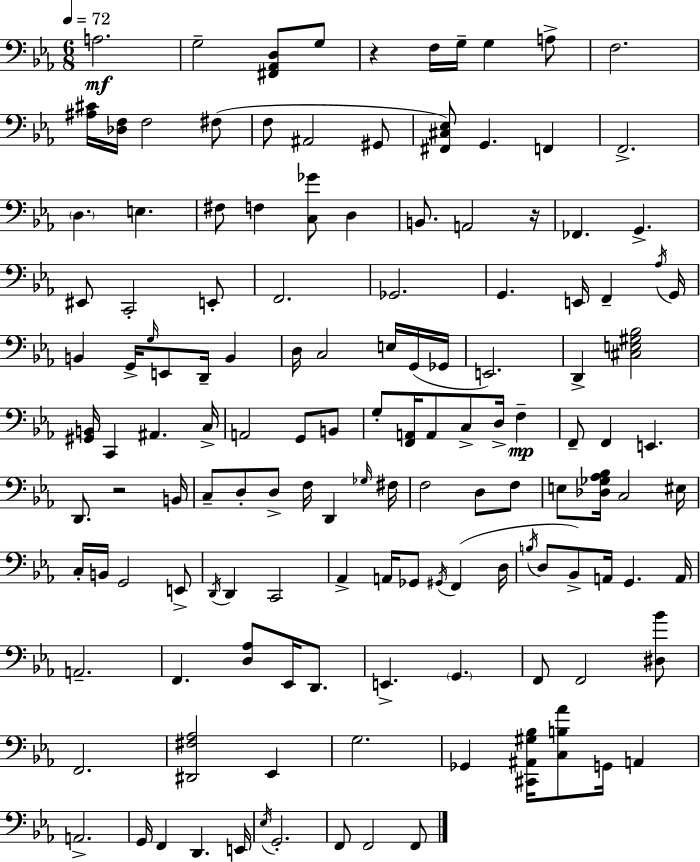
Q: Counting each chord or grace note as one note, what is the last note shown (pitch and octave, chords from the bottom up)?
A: F2